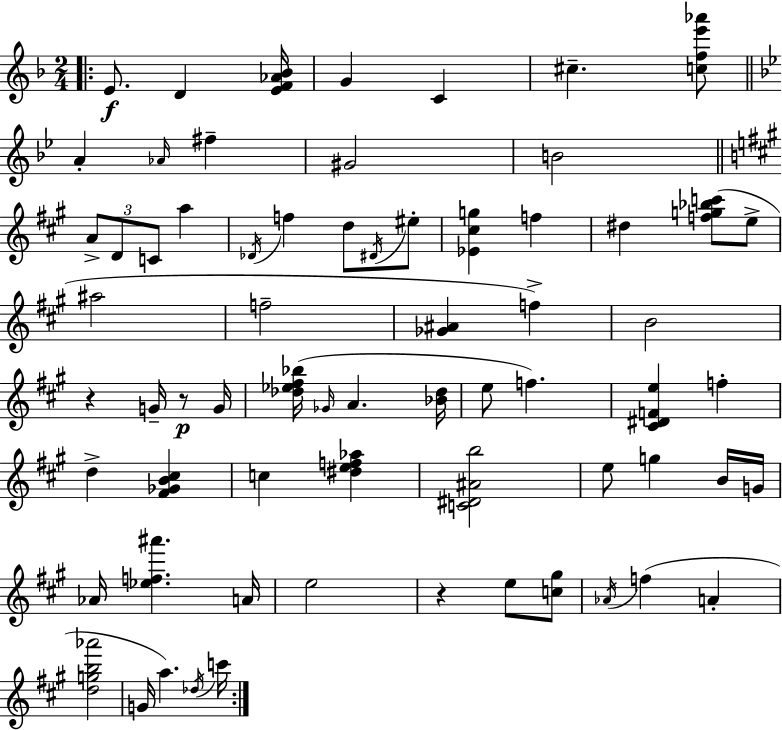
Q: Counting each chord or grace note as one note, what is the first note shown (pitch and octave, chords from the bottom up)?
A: E4